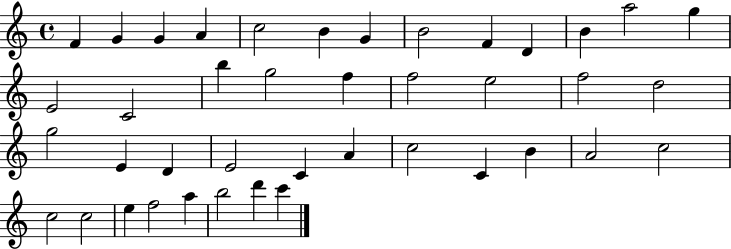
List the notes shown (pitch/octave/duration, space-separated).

F4/q G4/q G4/q A4/q C5/h B4/q G4/q B4/h F4/q D4/q B4/q A5/h G5/q E4/h C4/h B5/q G5/h F5/q F5/h E5/h F5/h D5/h G5/h E4/q D4/q E4/h C4/q A4/q C5/h C4/q B4/q A4/h C5/h C5/h C5/h E5/q F5/h A5/q B5/h D6/q C6/q